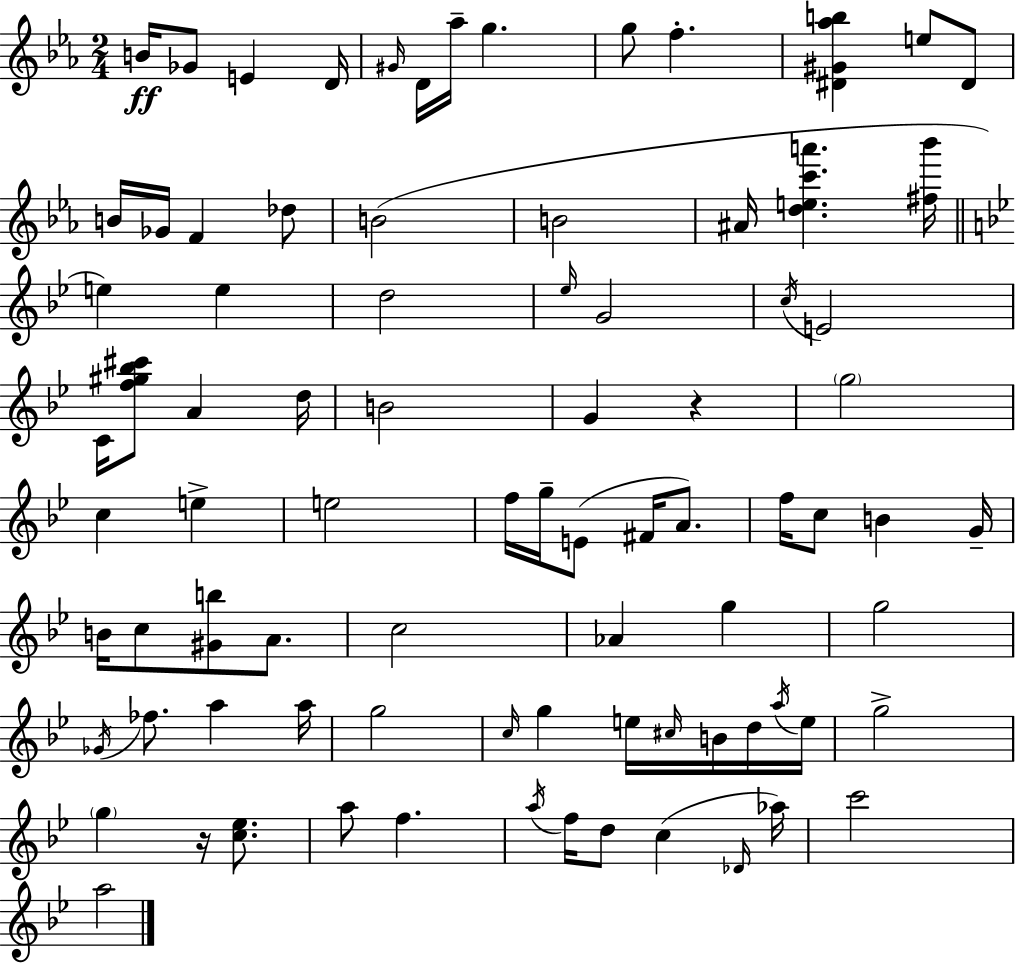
X:1
T:
M:2/4
L:1/8
K:Cm
!ff!=B/2 _G =E2 D/2 | {^G/2} D/2 !tenuto!a/2 =g3 | g .f3 | [^D^Ga=b]2 =e ^D |
=B/2 _G/2 F2 _d | (=B4 | =B4 | ^A/2 [d=ec'=a']3 [^fb']/2 ||
K:Bb
=e2) =e2 | d4 | {e/2} G4 | {/c/2} =E4 |
C/2 [f^gb^c'] A2 d/2 | =B4 | G2 z2 | g4 |
c2 !accent!=e2 | =e4 | f/2 !tenuto!g/2 (=E ^F/2 A3/2) | f/2 c =B2 !tenuto!G/2 |
=B/2 c [^G=b] A3/2 | c4 | _A2 g2 | g4 |
{/_G/2} _f3/2 a2 a/2 | g4 | {c/2} g2 =e/2 {^c/2} =B/2 d/2 {/a/2} =e/2 | !accent!g4 |
g2 z/2 [ce]3/2 | a f3 | {/a/2} f/2 d (c2 {_D/2} _a/2) | c'4 |
a4 |]